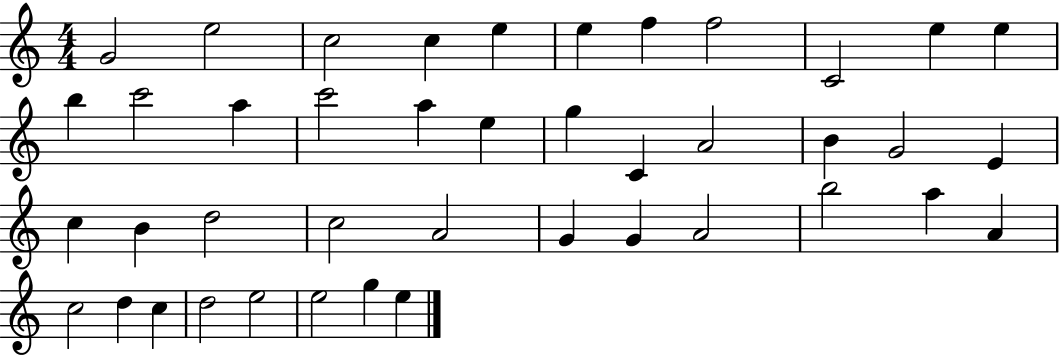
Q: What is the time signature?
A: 4/4